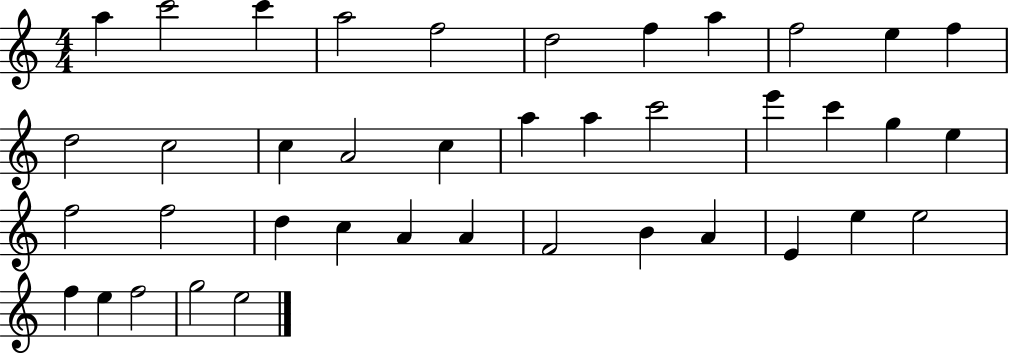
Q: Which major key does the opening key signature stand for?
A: C major